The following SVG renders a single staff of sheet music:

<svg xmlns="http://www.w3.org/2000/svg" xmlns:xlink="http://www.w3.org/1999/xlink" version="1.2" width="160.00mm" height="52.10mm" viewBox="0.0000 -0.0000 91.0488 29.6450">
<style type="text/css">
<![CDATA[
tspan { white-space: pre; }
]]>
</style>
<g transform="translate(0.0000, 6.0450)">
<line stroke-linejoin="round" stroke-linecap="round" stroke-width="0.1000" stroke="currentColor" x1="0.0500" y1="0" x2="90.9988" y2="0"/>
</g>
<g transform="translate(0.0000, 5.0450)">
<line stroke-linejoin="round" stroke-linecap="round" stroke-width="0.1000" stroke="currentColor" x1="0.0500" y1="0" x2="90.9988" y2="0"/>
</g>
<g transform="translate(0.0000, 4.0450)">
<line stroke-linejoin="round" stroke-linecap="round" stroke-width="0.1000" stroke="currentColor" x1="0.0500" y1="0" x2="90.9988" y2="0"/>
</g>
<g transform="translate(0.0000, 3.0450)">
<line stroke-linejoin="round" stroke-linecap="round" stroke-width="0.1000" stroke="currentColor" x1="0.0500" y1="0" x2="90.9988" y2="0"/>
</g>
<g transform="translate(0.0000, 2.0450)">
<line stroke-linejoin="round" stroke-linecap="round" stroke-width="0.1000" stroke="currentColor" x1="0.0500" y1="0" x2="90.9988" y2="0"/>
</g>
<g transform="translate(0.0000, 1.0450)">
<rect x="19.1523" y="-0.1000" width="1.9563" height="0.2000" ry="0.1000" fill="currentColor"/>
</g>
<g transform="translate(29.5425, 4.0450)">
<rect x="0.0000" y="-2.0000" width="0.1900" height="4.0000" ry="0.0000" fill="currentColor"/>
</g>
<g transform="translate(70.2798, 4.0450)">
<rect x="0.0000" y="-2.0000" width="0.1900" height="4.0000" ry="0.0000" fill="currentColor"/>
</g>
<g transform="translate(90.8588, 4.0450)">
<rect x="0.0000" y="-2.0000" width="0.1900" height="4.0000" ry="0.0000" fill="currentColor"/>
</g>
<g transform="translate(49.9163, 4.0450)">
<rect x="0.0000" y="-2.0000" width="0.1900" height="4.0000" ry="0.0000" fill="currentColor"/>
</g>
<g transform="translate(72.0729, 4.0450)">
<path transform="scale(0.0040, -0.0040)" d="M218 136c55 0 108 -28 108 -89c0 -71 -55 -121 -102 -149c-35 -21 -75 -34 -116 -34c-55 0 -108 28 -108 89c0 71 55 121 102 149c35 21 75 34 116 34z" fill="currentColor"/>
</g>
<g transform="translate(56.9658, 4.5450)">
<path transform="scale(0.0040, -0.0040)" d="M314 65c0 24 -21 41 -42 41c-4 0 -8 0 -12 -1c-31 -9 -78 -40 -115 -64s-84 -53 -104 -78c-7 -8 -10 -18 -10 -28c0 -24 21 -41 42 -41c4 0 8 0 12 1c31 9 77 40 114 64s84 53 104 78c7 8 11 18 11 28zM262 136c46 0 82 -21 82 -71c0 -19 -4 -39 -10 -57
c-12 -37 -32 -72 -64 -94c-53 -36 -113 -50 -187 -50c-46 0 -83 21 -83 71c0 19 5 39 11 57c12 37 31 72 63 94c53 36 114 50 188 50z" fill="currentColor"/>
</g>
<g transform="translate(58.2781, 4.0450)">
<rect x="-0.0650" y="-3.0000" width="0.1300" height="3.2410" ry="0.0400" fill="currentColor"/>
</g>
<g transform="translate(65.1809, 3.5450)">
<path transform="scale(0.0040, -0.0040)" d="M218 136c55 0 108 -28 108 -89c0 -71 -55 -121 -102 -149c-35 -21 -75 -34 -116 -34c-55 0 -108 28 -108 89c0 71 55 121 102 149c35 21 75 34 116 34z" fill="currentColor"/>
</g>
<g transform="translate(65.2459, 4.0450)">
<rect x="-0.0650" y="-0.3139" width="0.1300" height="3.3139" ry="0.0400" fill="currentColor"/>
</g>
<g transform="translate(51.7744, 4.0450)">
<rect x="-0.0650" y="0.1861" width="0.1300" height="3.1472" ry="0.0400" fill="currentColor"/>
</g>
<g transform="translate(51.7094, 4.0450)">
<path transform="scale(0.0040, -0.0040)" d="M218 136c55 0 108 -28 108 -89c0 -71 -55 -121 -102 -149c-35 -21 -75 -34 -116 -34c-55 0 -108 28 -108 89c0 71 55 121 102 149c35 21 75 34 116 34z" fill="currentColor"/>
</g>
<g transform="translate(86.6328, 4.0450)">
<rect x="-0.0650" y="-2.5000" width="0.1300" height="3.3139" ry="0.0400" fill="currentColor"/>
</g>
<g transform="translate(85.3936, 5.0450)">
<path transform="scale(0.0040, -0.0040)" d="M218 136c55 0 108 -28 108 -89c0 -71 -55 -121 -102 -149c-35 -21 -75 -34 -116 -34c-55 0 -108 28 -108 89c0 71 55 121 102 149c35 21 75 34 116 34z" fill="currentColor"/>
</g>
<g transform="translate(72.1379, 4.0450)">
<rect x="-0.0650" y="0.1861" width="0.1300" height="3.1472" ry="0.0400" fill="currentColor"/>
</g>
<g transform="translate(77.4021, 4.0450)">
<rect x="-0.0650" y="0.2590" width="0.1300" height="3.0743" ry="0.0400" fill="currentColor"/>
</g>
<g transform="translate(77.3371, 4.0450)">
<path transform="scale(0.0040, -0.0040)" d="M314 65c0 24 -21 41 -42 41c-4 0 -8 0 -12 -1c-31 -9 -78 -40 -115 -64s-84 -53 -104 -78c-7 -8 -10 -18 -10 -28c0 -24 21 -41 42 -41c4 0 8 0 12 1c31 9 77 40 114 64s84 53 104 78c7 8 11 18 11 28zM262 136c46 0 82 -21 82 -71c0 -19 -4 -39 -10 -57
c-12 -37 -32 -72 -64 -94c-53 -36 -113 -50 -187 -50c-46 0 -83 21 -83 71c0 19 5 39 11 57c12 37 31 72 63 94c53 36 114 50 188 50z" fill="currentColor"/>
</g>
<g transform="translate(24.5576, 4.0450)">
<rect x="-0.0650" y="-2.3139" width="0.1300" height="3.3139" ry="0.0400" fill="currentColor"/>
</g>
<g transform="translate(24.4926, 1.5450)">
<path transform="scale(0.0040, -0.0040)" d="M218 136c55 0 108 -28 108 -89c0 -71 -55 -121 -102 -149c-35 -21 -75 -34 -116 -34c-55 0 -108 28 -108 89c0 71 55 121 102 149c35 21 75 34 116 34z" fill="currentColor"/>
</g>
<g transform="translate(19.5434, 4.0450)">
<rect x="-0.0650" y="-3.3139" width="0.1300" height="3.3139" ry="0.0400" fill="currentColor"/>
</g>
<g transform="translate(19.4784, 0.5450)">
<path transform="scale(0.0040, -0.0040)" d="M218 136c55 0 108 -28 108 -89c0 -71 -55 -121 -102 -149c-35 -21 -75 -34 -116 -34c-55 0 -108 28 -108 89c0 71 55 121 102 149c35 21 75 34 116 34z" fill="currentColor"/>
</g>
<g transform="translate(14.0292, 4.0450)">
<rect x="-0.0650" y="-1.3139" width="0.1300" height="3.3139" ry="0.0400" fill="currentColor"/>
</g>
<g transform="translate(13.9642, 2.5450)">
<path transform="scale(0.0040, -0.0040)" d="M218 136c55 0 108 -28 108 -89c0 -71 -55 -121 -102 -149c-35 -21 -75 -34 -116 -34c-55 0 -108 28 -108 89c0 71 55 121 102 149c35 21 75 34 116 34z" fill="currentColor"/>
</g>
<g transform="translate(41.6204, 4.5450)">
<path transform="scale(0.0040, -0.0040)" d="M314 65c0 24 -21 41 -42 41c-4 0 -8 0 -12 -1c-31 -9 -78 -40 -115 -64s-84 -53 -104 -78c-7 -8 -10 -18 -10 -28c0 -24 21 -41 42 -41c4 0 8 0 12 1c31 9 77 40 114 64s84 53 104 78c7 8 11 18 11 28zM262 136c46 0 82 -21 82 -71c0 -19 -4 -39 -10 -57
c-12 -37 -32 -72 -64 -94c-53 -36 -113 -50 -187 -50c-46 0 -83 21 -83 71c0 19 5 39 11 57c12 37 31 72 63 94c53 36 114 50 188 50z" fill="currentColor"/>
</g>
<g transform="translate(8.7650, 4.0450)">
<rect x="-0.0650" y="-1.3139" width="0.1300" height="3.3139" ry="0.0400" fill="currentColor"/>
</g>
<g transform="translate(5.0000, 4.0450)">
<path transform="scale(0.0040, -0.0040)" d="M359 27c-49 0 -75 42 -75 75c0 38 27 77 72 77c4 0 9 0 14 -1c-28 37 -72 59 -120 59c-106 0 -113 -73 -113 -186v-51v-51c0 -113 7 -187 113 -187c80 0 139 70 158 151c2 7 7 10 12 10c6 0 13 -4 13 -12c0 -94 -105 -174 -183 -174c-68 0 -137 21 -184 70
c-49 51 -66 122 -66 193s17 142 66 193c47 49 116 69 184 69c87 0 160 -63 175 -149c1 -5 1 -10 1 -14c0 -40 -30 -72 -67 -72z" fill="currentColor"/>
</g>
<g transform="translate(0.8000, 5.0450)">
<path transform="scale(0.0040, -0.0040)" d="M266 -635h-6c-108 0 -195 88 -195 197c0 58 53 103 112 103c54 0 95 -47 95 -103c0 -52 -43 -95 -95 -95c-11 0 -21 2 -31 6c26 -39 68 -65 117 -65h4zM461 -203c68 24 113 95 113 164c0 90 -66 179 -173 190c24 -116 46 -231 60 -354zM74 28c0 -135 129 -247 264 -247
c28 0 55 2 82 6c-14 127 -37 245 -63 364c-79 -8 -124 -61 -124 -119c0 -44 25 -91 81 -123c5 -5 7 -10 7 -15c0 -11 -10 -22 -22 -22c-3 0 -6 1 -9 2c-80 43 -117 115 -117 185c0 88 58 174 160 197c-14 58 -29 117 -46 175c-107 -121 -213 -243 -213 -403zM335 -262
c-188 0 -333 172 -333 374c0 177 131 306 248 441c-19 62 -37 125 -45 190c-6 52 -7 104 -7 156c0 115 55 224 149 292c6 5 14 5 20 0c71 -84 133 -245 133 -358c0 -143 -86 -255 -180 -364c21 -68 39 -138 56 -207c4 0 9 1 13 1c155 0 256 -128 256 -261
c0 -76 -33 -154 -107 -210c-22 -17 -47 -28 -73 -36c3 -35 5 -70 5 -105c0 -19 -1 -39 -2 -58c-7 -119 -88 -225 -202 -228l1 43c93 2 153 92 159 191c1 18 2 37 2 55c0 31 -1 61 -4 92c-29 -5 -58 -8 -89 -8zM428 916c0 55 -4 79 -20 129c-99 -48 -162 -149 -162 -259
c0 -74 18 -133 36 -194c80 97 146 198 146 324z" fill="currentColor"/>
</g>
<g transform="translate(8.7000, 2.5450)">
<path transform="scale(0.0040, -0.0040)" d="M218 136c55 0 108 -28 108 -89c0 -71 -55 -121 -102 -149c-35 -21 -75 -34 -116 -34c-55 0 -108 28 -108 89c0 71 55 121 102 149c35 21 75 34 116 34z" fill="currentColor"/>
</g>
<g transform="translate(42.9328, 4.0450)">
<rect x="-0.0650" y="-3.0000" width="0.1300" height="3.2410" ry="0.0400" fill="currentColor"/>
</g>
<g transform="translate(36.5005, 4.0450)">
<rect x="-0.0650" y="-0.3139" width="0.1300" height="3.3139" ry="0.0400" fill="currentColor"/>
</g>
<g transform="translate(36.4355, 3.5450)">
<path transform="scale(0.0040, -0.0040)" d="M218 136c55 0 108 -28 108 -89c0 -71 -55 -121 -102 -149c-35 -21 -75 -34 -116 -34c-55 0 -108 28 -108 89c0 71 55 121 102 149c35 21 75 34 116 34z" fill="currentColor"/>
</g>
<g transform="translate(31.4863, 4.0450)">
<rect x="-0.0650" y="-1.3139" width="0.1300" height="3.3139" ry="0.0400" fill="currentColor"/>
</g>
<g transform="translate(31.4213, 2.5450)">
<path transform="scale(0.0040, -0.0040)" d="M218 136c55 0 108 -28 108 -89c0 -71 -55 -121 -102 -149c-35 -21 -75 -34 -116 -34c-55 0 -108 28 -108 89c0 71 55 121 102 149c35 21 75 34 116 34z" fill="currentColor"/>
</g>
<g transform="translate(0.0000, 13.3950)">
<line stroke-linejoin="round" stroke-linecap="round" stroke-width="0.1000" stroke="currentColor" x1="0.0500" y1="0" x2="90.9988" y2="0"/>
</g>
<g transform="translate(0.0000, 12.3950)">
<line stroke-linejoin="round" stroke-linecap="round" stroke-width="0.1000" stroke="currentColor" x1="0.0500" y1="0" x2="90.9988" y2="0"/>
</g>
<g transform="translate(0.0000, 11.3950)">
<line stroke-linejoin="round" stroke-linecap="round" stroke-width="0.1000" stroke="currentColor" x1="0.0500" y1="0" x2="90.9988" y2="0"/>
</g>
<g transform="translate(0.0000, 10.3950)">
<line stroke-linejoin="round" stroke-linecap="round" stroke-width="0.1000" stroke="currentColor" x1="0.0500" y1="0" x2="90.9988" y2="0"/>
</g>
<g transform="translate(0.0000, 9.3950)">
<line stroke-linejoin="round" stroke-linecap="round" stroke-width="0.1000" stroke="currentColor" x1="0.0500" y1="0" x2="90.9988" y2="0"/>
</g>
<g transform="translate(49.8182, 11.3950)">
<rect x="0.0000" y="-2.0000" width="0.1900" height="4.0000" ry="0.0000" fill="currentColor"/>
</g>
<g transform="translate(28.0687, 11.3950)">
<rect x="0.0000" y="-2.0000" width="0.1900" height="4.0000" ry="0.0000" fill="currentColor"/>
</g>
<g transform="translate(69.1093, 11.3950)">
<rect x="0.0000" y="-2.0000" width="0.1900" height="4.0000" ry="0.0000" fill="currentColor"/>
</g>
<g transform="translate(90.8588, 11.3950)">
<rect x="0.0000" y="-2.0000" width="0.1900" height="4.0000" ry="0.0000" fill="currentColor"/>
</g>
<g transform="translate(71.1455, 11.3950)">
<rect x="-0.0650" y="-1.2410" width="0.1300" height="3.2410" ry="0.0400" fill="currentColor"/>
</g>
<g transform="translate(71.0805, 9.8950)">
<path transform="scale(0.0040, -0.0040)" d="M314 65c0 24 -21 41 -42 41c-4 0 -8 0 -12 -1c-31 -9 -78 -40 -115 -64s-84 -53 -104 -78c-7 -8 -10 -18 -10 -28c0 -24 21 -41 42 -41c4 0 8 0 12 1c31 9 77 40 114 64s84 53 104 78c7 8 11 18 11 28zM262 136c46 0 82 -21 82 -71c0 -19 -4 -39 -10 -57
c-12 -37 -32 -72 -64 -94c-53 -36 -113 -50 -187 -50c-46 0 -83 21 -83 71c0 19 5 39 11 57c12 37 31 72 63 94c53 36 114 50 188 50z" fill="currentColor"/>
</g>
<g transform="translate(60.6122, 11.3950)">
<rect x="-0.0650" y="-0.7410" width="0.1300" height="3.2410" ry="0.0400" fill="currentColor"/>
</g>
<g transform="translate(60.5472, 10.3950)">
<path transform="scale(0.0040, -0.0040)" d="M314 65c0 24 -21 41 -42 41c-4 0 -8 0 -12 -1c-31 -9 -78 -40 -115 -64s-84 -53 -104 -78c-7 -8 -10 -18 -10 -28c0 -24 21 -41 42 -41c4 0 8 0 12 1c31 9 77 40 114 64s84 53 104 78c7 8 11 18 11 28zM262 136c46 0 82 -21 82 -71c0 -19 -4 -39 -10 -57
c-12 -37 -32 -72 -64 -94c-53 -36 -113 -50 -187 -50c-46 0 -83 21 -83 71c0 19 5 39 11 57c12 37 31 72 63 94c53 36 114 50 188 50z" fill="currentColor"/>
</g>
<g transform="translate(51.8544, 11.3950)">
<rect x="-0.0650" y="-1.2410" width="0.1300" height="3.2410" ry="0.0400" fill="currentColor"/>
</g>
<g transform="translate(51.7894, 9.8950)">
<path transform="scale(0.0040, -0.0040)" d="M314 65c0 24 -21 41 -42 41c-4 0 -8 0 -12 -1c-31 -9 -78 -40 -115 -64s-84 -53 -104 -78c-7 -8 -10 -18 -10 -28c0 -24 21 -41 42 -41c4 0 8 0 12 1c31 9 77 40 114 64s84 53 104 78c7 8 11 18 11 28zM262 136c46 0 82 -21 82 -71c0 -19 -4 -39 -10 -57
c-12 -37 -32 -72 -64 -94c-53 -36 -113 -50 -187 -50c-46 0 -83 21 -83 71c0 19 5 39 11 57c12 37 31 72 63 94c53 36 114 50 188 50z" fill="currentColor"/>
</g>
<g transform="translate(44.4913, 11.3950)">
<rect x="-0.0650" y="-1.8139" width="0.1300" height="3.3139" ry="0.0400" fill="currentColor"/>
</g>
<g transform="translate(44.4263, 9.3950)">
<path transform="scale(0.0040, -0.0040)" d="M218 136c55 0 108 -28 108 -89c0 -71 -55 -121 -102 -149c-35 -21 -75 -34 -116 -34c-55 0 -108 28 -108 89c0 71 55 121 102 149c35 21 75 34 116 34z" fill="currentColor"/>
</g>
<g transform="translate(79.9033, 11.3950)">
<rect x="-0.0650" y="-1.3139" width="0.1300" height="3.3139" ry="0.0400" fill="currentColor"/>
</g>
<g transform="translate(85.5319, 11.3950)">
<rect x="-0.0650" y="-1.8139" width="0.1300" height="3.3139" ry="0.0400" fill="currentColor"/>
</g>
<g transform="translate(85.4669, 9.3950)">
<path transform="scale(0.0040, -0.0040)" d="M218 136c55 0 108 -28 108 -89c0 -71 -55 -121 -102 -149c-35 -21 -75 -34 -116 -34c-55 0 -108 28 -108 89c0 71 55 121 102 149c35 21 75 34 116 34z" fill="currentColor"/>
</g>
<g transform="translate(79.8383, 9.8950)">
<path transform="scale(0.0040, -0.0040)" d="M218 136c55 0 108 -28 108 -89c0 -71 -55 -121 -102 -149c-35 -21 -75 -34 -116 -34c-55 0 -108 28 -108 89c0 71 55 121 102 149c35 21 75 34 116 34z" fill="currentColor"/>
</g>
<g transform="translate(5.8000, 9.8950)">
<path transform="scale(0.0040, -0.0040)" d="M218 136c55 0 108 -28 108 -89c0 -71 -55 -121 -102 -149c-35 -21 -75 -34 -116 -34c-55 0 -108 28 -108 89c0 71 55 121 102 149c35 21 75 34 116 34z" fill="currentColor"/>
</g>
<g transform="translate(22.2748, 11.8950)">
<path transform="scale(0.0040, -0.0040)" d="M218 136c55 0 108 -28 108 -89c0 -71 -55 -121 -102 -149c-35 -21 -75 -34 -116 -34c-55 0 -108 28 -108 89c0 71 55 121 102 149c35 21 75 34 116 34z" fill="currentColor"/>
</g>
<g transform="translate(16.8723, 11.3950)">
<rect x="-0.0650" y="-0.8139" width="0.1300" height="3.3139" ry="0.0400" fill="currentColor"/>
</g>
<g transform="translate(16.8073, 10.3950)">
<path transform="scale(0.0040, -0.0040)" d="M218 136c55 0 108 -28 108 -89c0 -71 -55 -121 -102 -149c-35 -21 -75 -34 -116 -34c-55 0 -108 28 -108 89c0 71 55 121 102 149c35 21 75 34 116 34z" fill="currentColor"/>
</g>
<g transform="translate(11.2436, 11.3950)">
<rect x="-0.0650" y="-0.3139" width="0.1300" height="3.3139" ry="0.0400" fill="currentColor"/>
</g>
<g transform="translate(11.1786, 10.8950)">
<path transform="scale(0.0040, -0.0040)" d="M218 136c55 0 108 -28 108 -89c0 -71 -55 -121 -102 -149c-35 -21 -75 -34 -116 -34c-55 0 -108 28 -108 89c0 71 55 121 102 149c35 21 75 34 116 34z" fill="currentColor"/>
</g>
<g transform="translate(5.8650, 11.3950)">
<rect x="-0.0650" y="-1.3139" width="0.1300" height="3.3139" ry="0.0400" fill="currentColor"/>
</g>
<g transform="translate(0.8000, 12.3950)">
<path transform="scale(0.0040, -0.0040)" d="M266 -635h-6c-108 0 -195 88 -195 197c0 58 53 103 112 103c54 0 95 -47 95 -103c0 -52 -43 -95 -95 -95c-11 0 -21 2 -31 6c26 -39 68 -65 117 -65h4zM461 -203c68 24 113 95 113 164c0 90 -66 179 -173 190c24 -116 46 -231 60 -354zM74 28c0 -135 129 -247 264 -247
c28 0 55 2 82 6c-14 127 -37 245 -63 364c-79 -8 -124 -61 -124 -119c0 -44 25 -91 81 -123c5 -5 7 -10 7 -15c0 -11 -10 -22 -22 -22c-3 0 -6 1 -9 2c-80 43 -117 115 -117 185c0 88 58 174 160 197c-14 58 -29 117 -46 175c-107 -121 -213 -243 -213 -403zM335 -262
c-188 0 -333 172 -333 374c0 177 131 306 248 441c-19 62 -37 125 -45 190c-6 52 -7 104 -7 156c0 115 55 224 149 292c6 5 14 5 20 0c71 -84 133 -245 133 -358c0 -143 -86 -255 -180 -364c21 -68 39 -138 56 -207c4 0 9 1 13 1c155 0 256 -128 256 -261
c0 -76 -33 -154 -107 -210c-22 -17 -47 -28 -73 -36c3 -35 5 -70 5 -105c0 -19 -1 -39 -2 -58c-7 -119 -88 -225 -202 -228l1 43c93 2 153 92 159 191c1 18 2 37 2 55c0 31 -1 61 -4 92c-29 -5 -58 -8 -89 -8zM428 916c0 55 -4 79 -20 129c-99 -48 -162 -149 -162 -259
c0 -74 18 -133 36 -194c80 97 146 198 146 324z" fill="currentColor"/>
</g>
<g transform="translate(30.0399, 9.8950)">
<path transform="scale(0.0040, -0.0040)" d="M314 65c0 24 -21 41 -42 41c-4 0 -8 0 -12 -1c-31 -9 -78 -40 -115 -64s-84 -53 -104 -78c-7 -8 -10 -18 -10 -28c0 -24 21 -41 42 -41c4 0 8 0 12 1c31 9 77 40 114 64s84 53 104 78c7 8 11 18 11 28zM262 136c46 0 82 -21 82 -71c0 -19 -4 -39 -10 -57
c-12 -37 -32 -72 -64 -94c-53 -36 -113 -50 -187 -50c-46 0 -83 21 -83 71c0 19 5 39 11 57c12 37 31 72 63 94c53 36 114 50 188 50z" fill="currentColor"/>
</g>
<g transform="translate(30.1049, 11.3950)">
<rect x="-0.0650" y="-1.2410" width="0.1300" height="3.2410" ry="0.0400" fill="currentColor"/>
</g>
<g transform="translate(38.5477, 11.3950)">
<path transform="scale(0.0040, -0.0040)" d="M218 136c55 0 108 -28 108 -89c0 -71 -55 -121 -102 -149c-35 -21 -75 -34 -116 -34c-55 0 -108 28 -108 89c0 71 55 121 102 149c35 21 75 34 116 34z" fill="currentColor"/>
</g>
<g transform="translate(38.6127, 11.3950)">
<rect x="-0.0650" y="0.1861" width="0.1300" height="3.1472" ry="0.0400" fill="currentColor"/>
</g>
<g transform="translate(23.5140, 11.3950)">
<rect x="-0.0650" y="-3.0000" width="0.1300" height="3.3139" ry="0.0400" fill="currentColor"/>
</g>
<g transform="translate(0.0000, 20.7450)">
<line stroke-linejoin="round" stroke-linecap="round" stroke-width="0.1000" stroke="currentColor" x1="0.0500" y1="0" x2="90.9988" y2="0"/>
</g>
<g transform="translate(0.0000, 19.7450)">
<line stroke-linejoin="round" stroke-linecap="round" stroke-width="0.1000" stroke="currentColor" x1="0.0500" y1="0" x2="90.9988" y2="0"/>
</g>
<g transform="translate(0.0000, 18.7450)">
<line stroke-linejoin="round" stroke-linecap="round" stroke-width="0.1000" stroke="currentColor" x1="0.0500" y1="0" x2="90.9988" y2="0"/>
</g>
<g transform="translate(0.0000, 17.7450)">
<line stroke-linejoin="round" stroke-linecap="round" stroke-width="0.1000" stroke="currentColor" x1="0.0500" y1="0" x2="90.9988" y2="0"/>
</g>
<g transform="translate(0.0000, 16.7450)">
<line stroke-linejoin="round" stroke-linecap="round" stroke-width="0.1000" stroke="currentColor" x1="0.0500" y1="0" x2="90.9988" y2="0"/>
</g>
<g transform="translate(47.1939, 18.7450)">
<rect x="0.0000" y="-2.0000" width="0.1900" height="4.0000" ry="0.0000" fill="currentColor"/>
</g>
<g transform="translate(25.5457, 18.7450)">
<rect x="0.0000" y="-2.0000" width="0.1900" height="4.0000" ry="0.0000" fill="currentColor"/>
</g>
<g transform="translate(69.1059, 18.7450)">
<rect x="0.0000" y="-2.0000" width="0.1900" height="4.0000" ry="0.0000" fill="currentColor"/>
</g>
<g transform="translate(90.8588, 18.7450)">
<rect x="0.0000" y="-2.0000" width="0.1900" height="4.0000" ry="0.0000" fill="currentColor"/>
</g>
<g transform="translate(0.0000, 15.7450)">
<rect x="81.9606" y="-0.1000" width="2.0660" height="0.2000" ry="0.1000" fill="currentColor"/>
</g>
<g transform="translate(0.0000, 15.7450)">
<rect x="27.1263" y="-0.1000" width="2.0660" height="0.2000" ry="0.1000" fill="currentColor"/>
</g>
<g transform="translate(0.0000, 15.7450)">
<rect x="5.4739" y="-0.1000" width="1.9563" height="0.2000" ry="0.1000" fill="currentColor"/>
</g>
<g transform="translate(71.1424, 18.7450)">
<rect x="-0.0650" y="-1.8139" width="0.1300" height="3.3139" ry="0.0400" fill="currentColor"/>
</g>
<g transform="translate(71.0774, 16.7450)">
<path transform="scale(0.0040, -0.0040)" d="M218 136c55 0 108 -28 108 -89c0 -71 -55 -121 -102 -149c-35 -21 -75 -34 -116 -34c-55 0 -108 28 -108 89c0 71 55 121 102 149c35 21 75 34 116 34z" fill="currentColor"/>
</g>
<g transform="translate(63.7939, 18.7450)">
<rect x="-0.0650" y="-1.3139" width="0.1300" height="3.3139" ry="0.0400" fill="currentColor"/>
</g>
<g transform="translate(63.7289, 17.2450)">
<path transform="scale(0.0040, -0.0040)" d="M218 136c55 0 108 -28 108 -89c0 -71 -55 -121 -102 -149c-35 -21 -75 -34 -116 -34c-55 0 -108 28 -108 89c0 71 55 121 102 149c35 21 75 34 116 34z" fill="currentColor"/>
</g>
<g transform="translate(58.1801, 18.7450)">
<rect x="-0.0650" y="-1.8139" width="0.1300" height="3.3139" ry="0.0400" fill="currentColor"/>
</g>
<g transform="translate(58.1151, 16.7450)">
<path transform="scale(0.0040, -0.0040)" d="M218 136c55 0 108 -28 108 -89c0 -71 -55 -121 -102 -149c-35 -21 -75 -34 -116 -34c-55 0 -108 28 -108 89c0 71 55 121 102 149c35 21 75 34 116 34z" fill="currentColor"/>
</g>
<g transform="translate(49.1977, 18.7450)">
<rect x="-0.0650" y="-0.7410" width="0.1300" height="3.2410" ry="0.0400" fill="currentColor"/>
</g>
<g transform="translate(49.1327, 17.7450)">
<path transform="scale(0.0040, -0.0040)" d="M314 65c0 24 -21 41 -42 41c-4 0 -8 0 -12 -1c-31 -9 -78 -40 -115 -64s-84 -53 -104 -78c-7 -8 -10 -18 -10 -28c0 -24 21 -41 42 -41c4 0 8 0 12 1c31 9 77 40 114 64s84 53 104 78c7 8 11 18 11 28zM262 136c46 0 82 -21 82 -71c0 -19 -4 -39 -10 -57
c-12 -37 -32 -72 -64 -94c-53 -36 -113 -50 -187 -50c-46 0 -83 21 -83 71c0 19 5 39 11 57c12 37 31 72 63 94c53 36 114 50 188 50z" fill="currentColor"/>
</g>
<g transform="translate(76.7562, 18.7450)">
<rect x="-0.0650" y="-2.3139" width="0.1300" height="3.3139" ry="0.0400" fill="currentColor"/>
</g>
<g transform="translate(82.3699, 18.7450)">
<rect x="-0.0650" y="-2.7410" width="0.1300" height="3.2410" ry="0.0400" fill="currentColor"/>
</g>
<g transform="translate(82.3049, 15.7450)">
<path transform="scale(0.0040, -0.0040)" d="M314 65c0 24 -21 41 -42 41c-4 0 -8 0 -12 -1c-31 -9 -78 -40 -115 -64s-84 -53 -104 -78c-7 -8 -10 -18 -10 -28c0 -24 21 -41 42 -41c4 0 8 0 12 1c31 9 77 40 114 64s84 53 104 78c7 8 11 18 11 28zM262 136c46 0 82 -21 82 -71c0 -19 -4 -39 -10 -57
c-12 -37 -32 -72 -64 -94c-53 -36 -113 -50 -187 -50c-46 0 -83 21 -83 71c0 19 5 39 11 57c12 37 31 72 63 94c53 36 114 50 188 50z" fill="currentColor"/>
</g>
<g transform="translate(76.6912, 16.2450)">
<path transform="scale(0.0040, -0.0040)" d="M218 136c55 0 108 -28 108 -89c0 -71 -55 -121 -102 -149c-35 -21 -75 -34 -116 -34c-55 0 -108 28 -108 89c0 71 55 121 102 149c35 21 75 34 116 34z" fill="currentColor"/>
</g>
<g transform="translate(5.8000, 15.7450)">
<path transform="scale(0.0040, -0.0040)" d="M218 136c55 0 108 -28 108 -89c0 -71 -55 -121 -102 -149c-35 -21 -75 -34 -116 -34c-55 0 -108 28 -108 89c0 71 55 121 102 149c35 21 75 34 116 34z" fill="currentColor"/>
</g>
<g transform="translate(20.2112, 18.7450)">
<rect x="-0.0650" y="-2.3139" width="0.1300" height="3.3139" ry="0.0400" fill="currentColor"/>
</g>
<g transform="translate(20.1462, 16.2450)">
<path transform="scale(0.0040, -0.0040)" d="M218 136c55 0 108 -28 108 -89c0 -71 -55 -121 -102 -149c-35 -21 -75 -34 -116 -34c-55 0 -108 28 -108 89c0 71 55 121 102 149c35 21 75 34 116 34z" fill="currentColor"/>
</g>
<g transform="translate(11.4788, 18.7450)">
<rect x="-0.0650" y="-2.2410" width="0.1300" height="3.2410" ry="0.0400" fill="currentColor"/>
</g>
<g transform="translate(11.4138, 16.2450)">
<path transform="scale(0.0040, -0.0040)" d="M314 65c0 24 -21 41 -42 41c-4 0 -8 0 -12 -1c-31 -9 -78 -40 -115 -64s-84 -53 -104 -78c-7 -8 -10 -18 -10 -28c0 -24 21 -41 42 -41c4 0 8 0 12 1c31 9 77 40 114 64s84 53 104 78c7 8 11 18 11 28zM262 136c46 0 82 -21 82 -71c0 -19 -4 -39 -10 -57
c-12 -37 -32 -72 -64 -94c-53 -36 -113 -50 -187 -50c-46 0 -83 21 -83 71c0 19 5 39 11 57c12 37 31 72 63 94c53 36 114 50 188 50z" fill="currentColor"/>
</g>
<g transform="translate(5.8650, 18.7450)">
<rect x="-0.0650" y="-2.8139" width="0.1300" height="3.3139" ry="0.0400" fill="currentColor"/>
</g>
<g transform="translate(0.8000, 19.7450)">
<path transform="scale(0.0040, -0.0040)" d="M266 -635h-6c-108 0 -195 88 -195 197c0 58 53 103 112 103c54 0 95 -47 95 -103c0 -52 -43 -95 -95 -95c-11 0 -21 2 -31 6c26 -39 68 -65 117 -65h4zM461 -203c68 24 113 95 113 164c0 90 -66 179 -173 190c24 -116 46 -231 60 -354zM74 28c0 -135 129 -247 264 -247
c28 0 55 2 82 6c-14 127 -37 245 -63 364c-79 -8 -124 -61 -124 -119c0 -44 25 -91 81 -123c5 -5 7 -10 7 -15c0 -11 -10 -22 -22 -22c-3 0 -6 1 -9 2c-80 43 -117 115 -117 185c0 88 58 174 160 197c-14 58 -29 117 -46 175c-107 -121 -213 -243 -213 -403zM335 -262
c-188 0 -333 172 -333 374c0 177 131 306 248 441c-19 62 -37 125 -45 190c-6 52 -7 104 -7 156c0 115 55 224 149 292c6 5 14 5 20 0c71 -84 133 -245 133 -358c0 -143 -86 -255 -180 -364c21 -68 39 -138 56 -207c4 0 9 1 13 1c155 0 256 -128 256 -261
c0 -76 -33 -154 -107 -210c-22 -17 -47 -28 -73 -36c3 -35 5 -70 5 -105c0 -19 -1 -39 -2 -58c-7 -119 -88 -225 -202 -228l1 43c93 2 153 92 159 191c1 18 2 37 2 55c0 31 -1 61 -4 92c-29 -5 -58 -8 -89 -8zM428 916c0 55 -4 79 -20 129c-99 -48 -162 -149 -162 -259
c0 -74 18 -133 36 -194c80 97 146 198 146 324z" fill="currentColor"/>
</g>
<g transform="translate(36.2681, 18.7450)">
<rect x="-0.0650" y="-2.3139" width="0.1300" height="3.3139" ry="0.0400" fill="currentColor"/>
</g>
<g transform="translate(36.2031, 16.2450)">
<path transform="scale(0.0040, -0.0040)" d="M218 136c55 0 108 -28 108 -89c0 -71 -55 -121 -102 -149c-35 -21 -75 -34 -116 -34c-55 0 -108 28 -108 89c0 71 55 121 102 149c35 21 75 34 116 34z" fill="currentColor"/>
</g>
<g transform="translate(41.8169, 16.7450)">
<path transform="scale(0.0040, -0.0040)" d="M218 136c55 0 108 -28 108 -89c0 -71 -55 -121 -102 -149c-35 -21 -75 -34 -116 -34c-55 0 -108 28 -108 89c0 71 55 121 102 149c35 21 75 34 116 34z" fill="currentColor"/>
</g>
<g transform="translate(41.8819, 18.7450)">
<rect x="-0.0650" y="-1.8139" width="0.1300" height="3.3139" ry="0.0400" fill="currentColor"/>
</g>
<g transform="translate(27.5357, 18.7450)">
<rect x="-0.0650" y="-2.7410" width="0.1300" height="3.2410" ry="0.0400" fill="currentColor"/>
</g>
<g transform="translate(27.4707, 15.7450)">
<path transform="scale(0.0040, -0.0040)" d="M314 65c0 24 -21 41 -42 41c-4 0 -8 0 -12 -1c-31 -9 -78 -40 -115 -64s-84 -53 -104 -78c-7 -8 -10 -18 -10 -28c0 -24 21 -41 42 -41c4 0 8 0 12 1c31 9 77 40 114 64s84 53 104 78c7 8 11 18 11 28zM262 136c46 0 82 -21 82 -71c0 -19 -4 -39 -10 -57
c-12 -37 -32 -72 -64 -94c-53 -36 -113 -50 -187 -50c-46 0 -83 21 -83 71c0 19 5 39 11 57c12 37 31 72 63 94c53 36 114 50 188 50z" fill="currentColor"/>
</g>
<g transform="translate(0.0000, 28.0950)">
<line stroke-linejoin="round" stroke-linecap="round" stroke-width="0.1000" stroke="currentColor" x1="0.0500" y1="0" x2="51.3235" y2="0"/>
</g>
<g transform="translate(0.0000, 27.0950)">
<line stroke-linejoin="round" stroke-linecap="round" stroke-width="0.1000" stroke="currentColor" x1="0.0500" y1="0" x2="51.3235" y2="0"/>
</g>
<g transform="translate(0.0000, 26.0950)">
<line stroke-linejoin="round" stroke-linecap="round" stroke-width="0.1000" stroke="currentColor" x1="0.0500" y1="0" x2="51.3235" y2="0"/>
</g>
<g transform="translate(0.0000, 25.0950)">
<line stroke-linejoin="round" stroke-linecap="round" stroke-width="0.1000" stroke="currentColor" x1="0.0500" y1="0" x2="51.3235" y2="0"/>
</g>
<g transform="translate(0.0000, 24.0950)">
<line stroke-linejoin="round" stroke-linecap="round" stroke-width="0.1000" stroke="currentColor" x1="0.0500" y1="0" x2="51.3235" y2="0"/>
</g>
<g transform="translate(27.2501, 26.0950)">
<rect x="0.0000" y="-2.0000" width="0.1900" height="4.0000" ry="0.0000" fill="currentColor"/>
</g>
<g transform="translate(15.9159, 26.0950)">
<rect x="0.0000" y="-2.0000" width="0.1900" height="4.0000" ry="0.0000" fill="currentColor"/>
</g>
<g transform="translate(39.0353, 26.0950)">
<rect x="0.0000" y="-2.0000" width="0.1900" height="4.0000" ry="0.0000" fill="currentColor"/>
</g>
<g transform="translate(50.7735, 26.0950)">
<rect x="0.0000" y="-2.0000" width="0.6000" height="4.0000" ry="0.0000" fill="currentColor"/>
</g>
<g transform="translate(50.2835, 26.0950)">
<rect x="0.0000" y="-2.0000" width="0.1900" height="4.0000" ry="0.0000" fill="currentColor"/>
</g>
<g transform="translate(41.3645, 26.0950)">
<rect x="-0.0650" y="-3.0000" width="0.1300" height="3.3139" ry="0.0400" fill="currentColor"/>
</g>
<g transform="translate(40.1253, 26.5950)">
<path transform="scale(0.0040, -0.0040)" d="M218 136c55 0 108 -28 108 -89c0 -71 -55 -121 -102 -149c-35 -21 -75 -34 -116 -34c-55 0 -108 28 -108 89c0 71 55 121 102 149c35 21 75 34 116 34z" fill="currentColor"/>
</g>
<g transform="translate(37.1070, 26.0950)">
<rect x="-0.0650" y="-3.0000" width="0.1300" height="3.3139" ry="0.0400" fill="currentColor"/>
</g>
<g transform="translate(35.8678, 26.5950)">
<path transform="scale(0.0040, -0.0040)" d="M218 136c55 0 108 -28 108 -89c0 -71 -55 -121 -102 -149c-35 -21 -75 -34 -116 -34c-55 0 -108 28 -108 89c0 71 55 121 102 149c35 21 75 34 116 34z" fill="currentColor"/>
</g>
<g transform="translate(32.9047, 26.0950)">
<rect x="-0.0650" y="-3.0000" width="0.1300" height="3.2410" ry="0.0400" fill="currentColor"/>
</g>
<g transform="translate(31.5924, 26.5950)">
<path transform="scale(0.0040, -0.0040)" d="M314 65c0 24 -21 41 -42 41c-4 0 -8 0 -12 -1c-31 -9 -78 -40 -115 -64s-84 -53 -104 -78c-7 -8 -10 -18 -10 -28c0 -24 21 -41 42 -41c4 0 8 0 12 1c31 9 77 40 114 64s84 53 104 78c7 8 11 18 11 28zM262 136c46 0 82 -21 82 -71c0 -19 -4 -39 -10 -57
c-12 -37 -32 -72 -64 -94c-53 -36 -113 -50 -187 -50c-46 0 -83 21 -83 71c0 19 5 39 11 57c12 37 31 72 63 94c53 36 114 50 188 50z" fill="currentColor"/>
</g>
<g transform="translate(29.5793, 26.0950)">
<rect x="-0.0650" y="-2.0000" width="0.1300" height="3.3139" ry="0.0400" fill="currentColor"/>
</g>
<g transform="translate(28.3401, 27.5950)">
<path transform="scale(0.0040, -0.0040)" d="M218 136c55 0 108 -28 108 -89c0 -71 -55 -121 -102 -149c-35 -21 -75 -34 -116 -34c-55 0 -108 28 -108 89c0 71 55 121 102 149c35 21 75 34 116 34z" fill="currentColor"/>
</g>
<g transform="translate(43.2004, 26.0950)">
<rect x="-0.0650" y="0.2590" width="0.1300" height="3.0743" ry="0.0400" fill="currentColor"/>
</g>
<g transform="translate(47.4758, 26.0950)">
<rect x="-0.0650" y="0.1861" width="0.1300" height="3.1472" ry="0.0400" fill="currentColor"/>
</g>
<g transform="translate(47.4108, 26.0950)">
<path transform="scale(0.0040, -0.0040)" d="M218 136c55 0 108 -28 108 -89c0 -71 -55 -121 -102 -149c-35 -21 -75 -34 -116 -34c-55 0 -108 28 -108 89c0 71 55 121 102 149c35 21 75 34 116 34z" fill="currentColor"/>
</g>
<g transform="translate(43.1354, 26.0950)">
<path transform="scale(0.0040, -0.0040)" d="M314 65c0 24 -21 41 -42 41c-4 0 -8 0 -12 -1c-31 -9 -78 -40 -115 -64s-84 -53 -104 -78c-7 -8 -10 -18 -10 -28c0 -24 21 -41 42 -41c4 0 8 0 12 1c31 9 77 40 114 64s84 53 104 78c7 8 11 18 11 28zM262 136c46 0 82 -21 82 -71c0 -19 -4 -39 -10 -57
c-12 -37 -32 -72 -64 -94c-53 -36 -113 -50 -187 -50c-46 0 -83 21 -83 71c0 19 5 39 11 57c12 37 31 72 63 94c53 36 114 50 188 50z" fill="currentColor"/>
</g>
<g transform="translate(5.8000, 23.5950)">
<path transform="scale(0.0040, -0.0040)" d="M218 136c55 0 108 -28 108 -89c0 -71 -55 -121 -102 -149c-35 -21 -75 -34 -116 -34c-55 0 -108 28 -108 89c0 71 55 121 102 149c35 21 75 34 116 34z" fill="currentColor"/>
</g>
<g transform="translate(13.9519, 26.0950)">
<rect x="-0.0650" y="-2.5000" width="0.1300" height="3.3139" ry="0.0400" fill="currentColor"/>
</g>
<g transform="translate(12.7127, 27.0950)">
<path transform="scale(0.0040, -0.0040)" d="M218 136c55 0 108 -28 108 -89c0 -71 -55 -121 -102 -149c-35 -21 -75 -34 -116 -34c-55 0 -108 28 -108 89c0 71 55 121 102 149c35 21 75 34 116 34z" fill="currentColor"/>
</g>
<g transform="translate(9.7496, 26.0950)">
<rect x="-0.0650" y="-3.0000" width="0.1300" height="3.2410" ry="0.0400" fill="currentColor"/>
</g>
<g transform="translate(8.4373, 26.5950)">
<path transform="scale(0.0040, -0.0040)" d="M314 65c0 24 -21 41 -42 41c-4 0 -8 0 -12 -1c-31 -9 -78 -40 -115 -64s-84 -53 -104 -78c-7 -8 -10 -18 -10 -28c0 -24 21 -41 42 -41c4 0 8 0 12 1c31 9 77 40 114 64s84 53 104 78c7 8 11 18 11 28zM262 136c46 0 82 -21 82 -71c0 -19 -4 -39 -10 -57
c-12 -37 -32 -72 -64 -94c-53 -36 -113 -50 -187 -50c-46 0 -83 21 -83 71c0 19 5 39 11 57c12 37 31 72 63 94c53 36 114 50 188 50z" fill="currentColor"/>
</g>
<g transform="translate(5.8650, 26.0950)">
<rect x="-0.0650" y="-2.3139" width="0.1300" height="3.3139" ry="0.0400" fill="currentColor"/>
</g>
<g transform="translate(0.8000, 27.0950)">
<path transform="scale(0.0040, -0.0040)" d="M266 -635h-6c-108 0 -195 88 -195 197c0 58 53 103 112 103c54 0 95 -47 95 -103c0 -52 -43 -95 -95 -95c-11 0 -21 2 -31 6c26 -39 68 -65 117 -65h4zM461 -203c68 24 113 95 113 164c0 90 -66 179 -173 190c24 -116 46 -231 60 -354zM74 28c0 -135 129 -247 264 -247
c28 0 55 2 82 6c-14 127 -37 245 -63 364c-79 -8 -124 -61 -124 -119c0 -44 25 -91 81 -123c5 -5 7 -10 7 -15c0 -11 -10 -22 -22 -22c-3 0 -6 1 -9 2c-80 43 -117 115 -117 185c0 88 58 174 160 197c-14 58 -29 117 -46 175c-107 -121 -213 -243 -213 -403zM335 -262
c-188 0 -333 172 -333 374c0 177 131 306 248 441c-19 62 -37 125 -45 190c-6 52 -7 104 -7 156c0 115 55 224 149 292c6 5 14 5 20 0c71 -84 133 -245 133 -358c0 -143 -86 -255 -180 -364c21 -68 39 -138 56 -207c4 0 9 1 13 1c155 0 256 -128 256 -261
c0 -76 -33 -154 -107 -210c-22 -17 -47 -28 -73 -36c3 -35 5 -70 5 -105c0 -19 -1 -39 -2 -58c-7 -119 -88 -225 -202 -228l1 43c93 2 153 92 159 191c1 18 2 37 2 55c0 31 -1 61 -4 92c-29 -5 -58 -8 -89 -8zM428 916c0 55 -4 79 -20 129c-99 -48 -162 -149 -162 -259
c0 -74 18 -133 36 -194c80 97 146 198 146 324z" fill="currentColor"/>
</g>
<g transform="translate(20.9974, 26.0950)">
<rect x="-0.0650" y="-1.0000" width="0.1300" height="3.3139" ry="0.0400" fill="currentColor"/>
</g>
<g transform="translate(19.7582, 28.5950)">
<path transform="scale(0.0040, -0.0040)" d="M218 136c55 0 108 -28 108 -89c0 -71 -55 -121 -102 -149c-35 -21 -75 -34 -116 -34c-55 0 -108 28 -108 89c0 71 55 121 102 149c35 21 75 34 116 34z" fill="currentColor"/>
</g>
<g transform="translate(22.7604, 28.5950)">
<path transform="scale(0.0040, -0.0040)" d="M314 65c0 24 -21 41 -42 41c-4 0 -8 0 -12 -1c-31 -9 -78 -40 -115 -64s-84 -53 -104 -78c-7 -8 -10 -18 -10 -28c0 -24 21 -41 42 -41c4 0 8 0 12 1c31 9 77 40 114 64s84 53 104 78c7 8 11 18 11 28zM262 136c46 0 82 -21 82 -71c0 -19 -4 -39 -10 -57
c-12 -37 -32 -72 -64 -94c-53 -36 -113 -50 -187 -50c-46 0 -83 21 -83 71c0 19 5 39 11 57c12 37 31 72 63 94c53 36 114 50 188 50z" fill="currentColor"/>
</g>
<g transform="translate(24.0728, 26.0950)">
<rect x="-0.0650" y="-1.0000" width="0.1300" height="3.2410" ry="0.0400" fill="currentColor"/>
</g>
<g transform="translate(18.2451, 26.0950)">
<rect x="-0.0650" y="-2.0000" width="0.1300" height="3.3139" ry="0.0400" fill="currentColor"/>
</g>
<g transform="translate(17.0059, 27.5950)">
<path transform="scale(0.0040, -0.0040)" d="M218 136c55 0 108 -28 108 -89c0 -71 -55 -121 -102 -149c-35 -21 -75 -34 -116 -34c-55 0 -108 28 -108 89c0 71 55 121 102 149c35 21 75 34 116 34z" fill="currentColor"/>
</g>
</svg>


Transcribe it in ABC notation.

X:1
T:
M:C
L:1/8
K:C
e2 e2 b2 g2 | e2 c2 A4 | B2 A4 c2 | B2 B4 G2 |
e2 c2 d2 A2 | e4 B2 f2 | e4 d4 | e4 e2 f2 |
a2 g4 g2 | a4 g2 f2 | d4 f2 e2 | f2 g2 a4 |
g2 A4 G2 | F2 D2 D4 | F2 A4 A2 | A2 B4 B2 |]